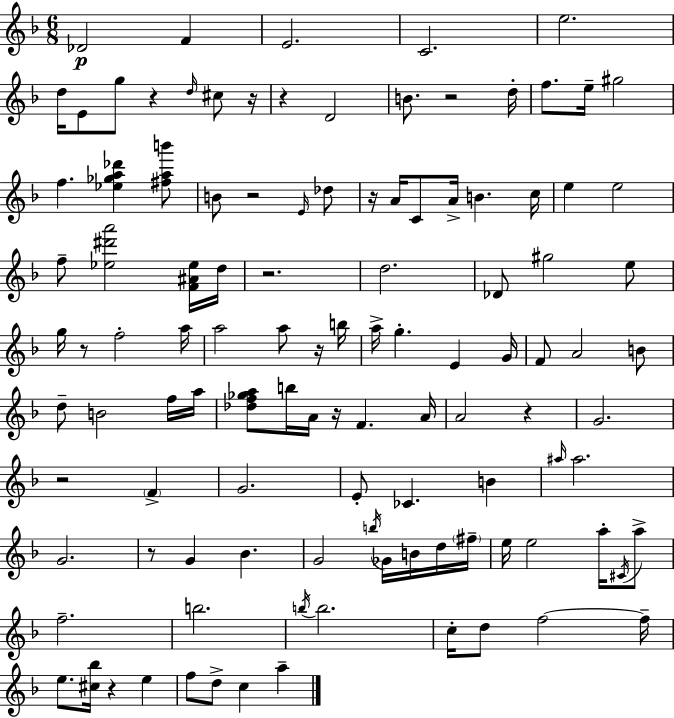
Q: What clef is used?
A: treble